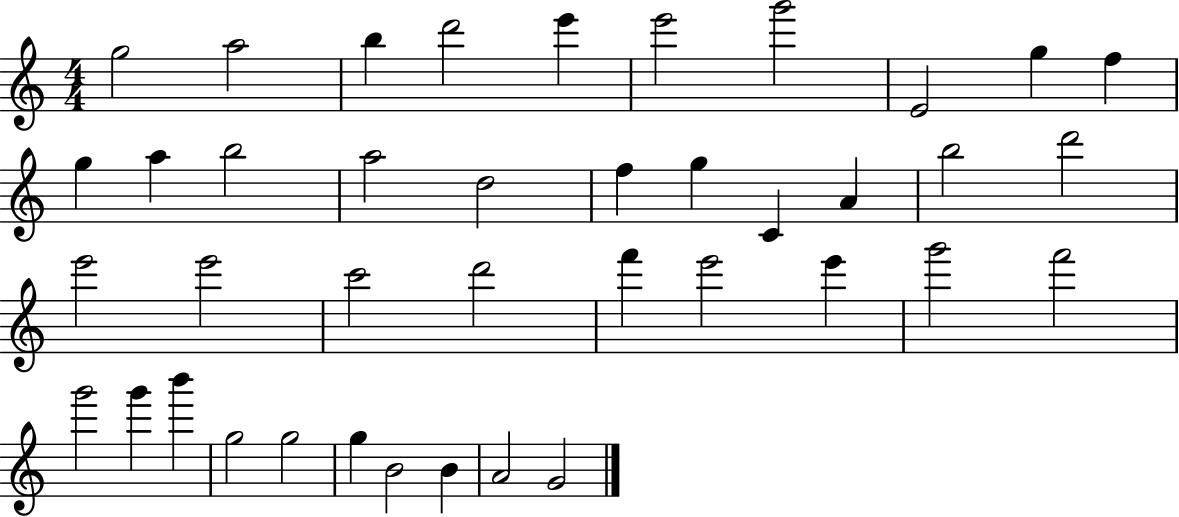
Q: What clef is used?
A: treble